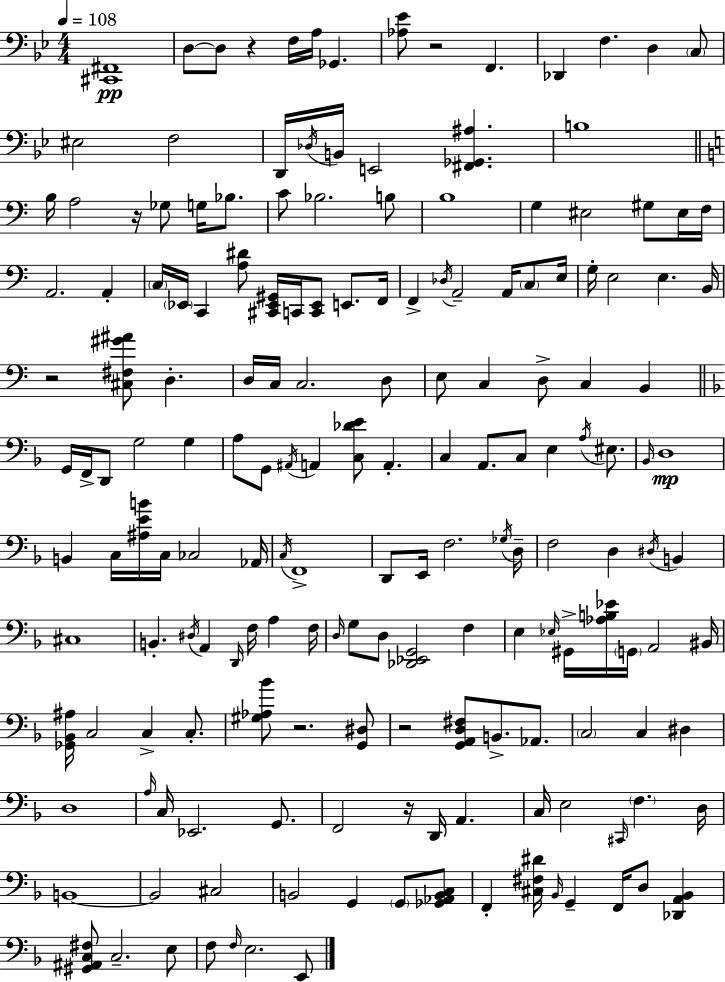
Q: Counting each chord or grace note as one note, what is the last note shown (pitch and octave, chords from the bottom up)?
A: E2